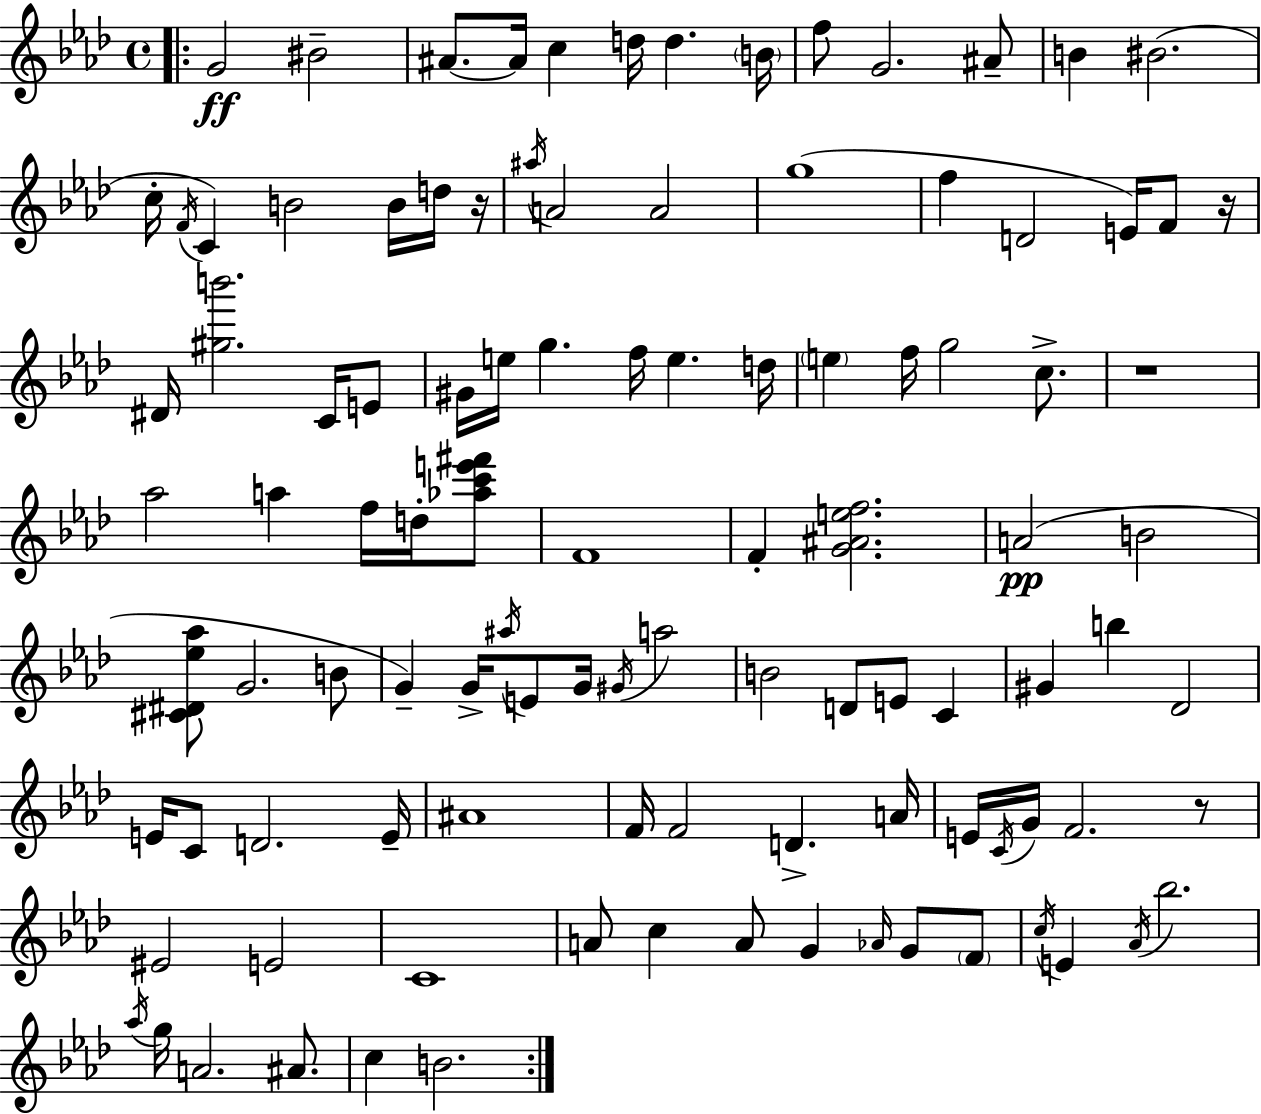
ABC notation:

X:1
T:
M:C
L:1/8
K:Fm
|: !ff!G4 !tenuto!^B4 | ^A3/2- ^A/2 c2 =d/2 =d3 =B/2 | f G6 !tenuto!^A | =B2 (^B6 |
.c/2 {/F/2} C2) =B4 =B/2 =d/2 z/2 | {/^a/2} =A4 =A4 | (g8 | f2 =D4 =E/2) F z/2 |
^D/2 [^g=b']6 C/2 =E | ^G/2 =e/2 =g3 f/2 =e3 =d/2 | =e2 f/2 g4 !accent!c3/2 | z8 |
a4 =a2 f/2 .=d/2 [_ac'=e'^f'] | F8 | .F2 [G^A=ef]6 | (!pp!=A4 =B4 |
[^C^Dea] G6 =B | !tenuto!G2) !accent!G/2 {/^a/2} =E G/2 {/^G/2} =a4 | =B4 =D =E C2 | ^G2 =b2 D4 |
=E/2 C =D6 !tenuto!=E/2 | ^A8 | F/2 F4 !accent!=D3 =A/2 | =E/2 {/C/2} G/2 F6 z |
^E4 =E4 | C8 | =A c2 =A G2 {_A/2} G F | {/c/2} =E2 {/A/2} b6 |
{/a/2} g/2 =A6 ^A3/2 | c2 =B6 :|